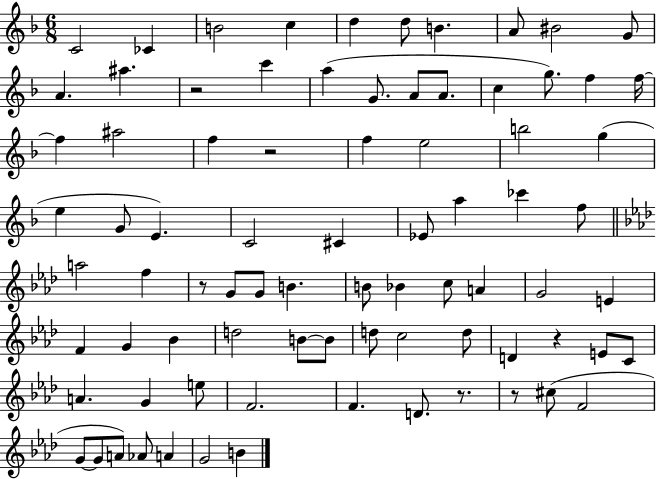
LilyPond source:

{
  \clef treble
  \numericTimeSignature
  \time 6/8
  \key f \major
  c'2 ces'4 | b'2 c''4 | d''4 d''8 b'4. | a'8 bis'2 g'8 | \break a'4. ais''4. | r2 c'''4 | a''4( g'8. a'8 a'8. | c''4 g''8.) f''4 f''16~ | \break f''4 ais''2 | f''4 r2 | f''4 e''2 | b''2 g''4( | \break e''4 g'8 e'4.) | c'2 cis'4 | ees'8 a''4 ces'''4 f''8 | \bar "||" \break \key aes \major a''2 f''4 | r8 g'8 g'8 b'4. | b'8 bes'4 c''8 a'4 | g'2 e'4 | \break f'4 g'4 bes'4 | d''2 b'8~ b'8 | d''8 c''2 d''8 | d'4 r4 e'8 c'8 | \break a'4. g'4 e''8 | f'2. | f'4. d'8. r8. | r8 cis''8( f'2 | \break g'8~ g'8 a'8) aes'8 a'4 | g'2 b'4 | \bar "|."
}